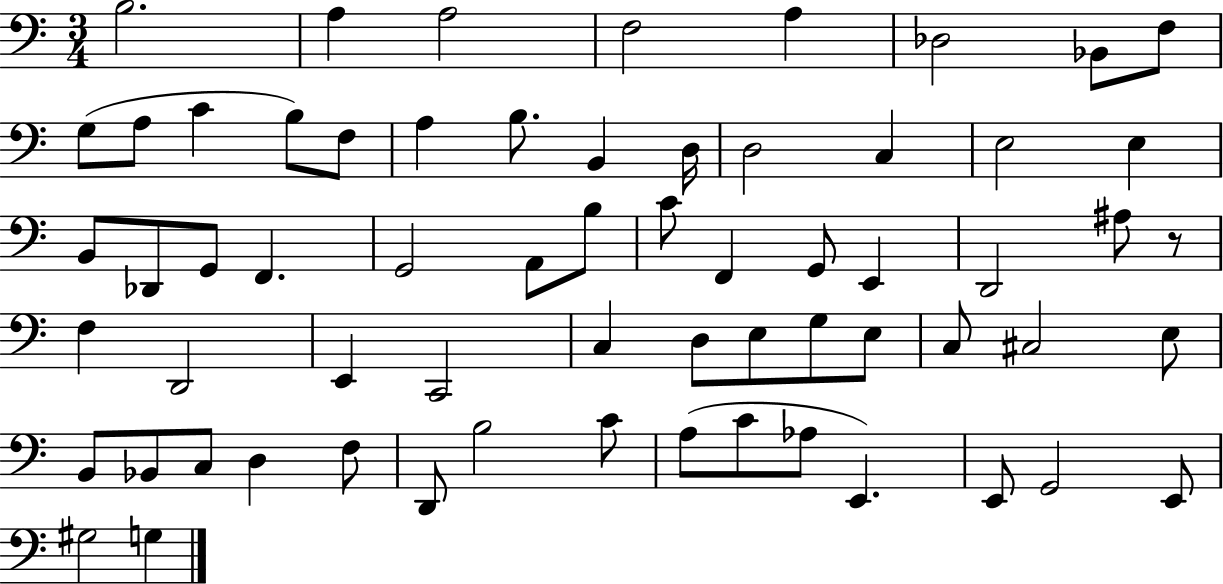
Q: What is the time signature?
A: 3/4